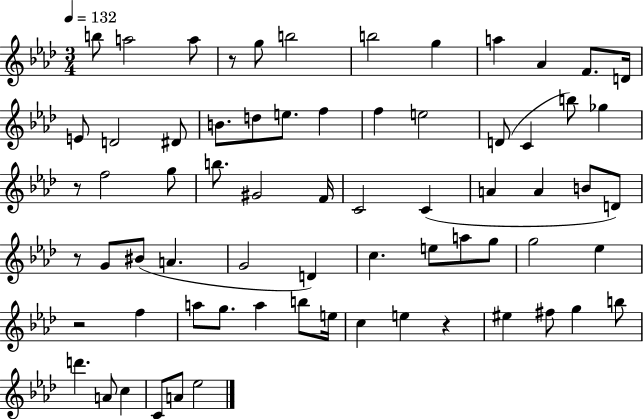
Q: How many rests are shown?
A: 5